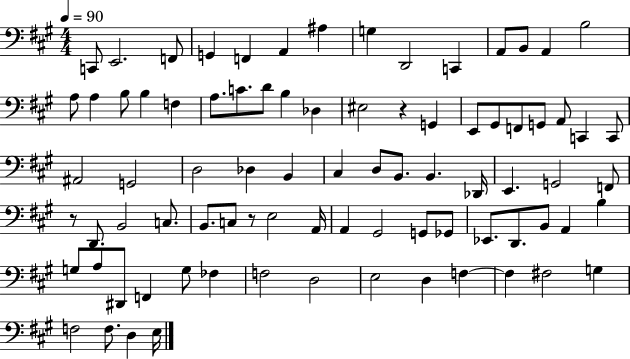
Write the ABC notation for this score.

X:1
T:
M:4/4
L:1/8
Q:1/4=90
K:A clef=bass
=C,, E,,6 =F,, | =G,,2 =F,,2 A,,2 ^A,2 | =G,2 D,,4 =C,,2 | A,, B,, A,,2 B,4 |
A, A,2 B, B,2 =F,2 | A,3/2 =C3/2 D B,2 _D,2 | ^E,4 z2 =G,,2 | E,, G,, =F,, =G,, A,, =C,,2 =C,, |
^A,,4 =G,,4 | D,4 _D,2 B,,2 | C,2 D, B,,3/2 B,,3 _D,,/2 | E,,3 =G,,4 =F,, |
z D,,3/2 B,,4 =C,3/2 | B,,3/2 =C, z E,4 A,,/2 | A,,2 G,,4 =G,, _G,, | _E,,3/2 D,,3/2 B,, A,,2 B,2 |
=G, A, ^D,, =F,,2 =G, _F,2 | =F,4 D,4 | E,4 D,2 =F,2- | =F,2 ^F,4 =G,2 |
=F,4 =F,3/2 D,2 E,/2 |]